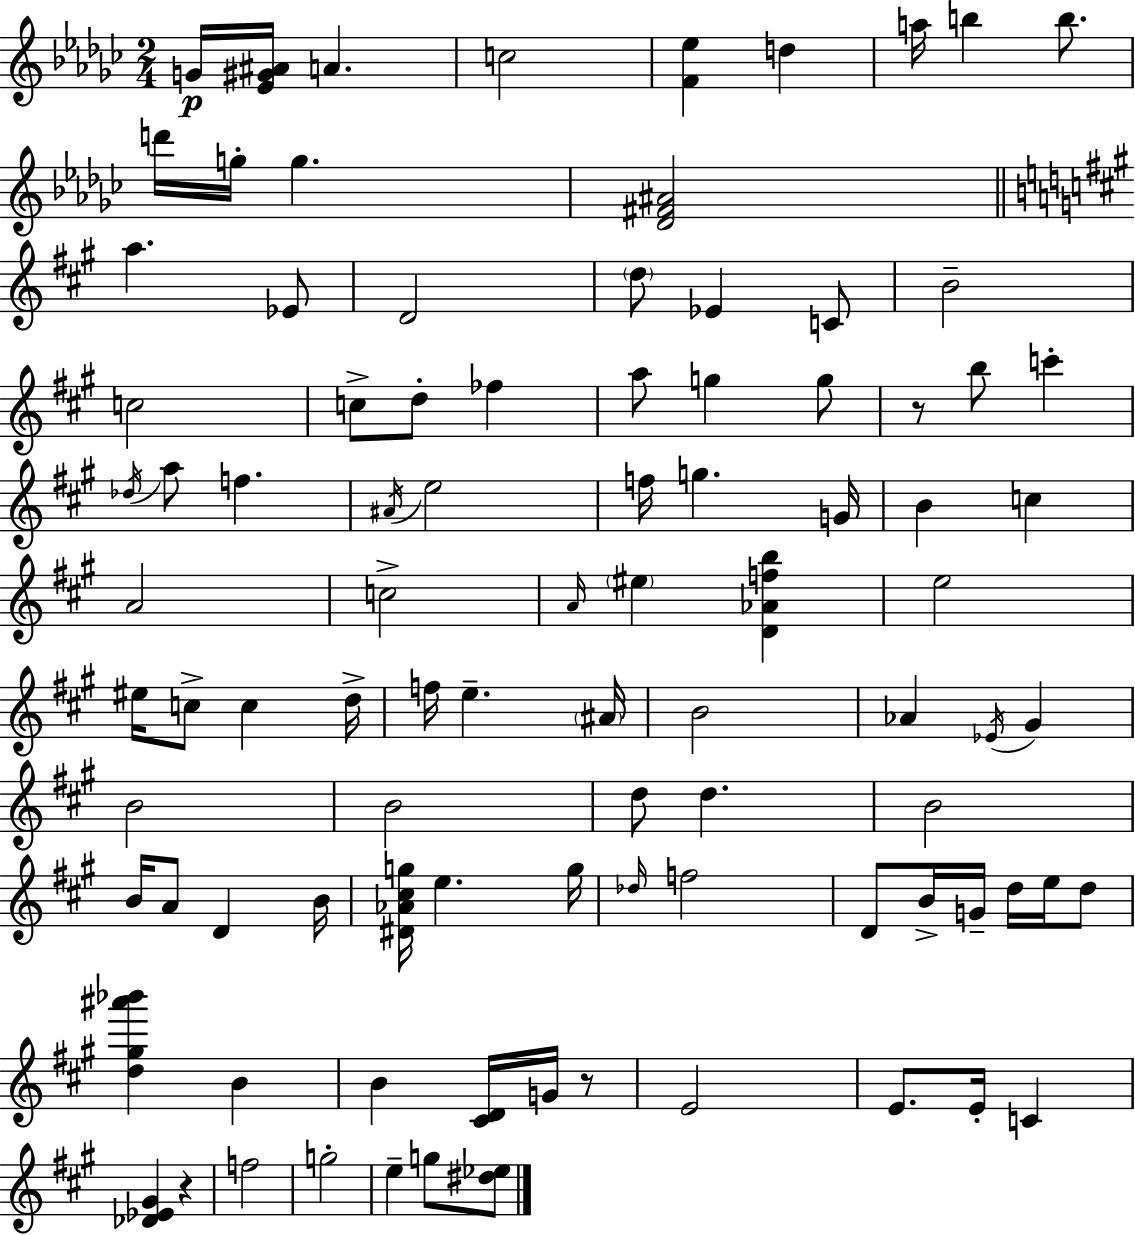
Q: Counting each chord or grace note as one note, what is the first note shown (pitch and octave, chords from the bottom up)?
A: G4